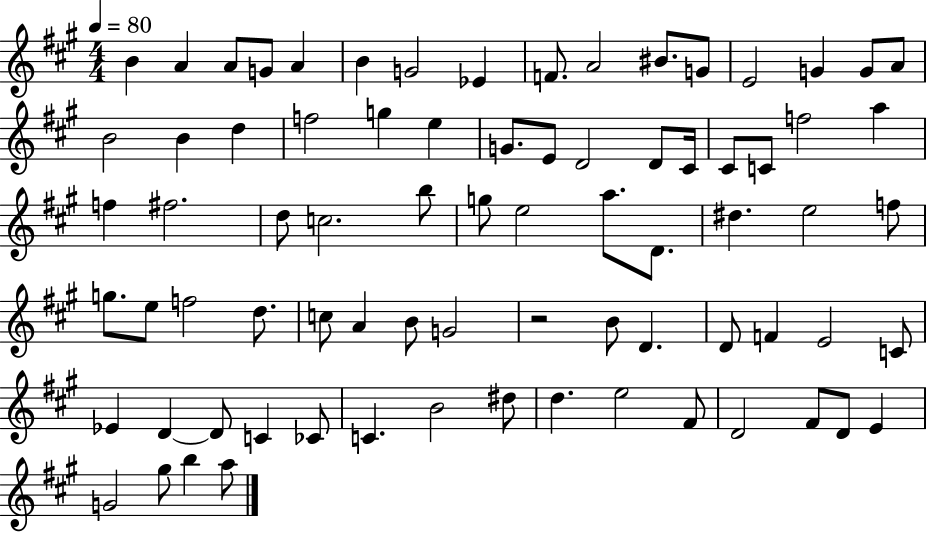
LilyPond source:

{
  \clef treble
  \numericTimeSignature
  \time 4/4
  \key a \major
  \tempo 4 = 80
  b'4 a'4 a'8 g'8 a'4 | b'4 g'2 ees'4 | f'8. a'2 bis'8. g'8 | e'2 g'4 g'8 a'8 | \break b'2 b'4 d''4 | f''2 g''4 e''4 | g'8. e'8 d'2 d'8 cis'16 | cis'8 c'8 f''2 a''4 | \break f''4 fis''2. | d''8 c''2. b''8 | g''8 e''2 a''8. d'8. | dis''4. e''2 f''8 | \break g''8. e''8 f''2 d''8. | c''8 a'4 b'8 g'2 | r2 b'8 d'4. | d'8 f'4 e'2 c'8 | \break ees'4 d'4~ d'8 c'4 ces'8 | c'4. b'2 dis''8 | d''4. e''2 fis'8 | d'2 fis'8 d'8 e'4 | \break g'2 gis''8 b''4 a''8 | \bar "|."
}